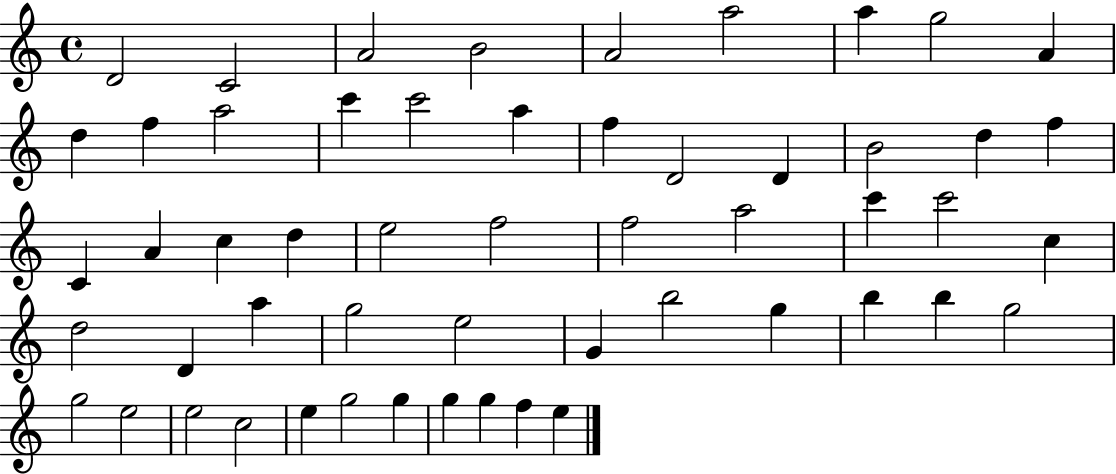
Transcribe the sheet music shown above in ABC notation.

X:1
T:
M:C
L:1/8
K:C
D4 C4 | A4 B4 | A4 a4 | a2 g4 A2 |
d2 f2 a4 | c'2 c'4 a2 | f2 D4 D2 | B4 d2 f2 |
C2 A2 c2 d2 | e4 f4 | f4 a4 | c'2 c'4 c2 |
d4 D2 a2 | g4 e4 | G2 b4 g2 | b2 b2 g4 |
g4 e4 | e4 c4 | e2 g4 g2 | g2 g2 f2 e2 |]